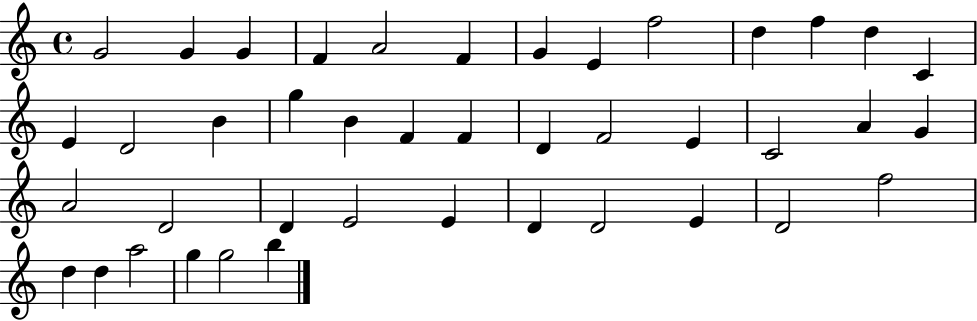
G4/h G4/q G4/q F4/q A4/h F4/q G4/q E4/q F5/h D5/q F5/q D5/q C4/q E4/q D4/h B4/q G5/q B4/q F4/q F4/q D4/q F4/h E4/q C4/h A4/q G4/q A4/h D4/h D4/q E4/h E4/q D4/q D4/h E4/q D4/h F5/h D5/q D5/q A5/h G5/q G5/h B5/q